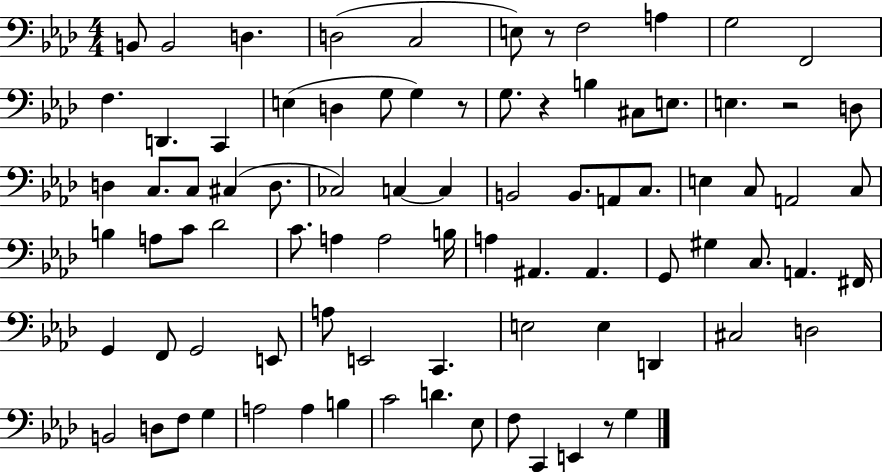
{
  \clef bass
  \numericTimeSignature
  \time 4/4
  \key aes \major
  b,8 b,2 d4. | d2( c2 | e8) r8 f2 a4 | g2 f,2 | \break f4. d,4. c,4 | e4( d4 g8 g4) r8 | g8. r4 b4 cis8 e8. | e4. r2 d8 | \break d4 c8. c8 cis4( d8. | ces2) c4~ c4 | b,2 b,8. a,8 c8. | e4 c8 a,2 c8 | \break b4 a8 c'8 des'2 | c'8. a4 a2 b16 | a4 ais,4. ais,4. | g,8 gis4 c8. a,4. fis,16 | \break g,4 f,8 g,2 e,8 | a8 e,2 c,4. | e2 e4 d,4 | cis2 d2 | \break b,2 d8 f8 g4 | a2 a4 b4 | c'2 d'4. ees8 | f8 c,4 e,4 r8 g4 | \break \bar "|."
}